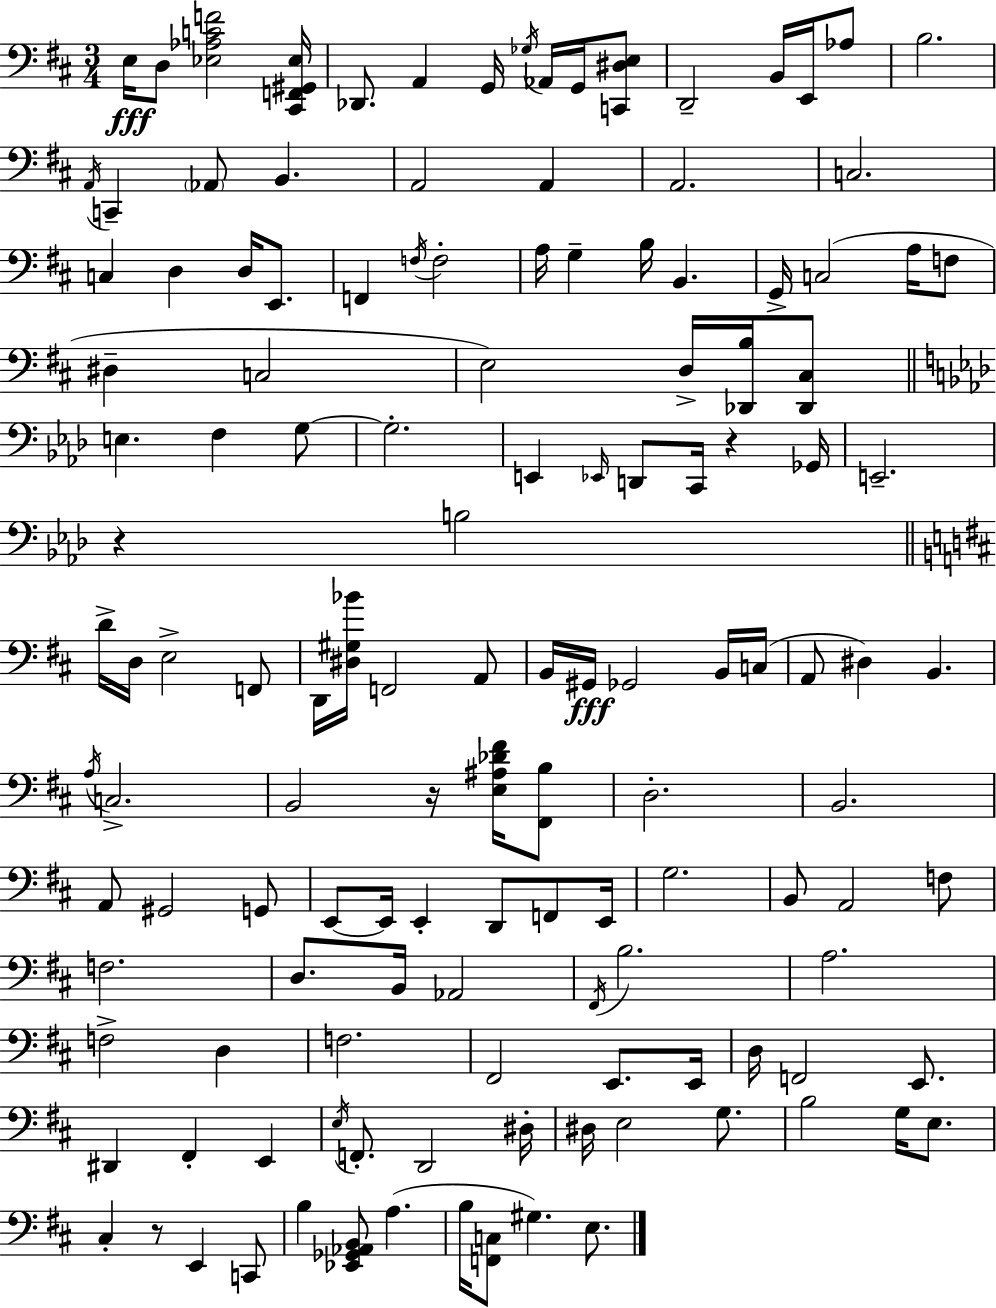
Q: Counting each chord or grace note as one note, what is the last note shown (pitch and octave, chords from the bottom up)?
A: E3